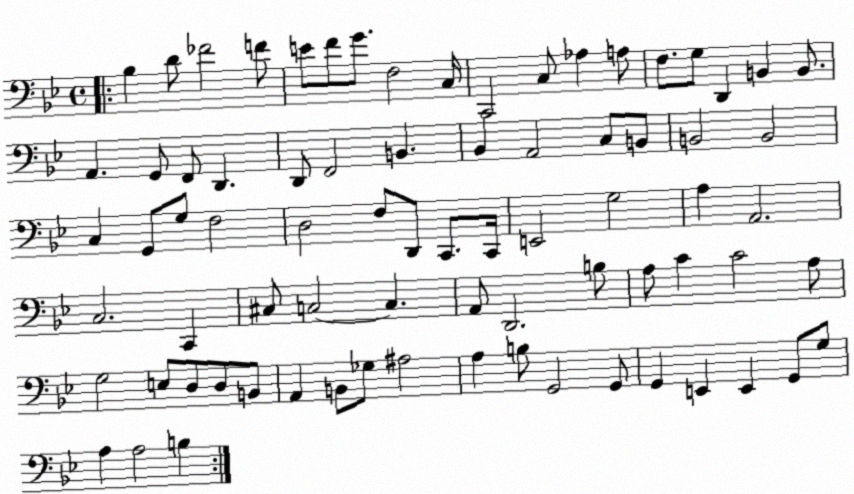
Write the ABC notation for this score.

X:1
T:
M:C
L:1/8
K:Bb clef=bass
|: B,2 D _F4 =F | =E F G3/2 F,4 C,/2 | C,,4 C, _A,2 =A, | F,3/2 G, D,,2 =B,,2 =B,,3/2 |
A,,3 G,, F,, D,,3 | D,, F,,4 =B,,3 | B,,2 A,,4 C, =B,, | =B,,4 =B,,4 |
C,2 G,, G, F,4 | D,4 F, D,, C,,3/2 C,,/2 | =E,,4 G,4 | A,2 A,,6 |
C,6 C,,2 | ^C, =C,4- =C,3 | A,, D,,6 =B, | A, C2 C4 A, |
G,4 =E, D, D, =B,, | A,,2 =B,, _G, ^A,4 | A,2 =B, G,,4 G,, | G,,2 =E,,2 =E,,2 G,, G, |
A,2 A,4 =B,2 :|